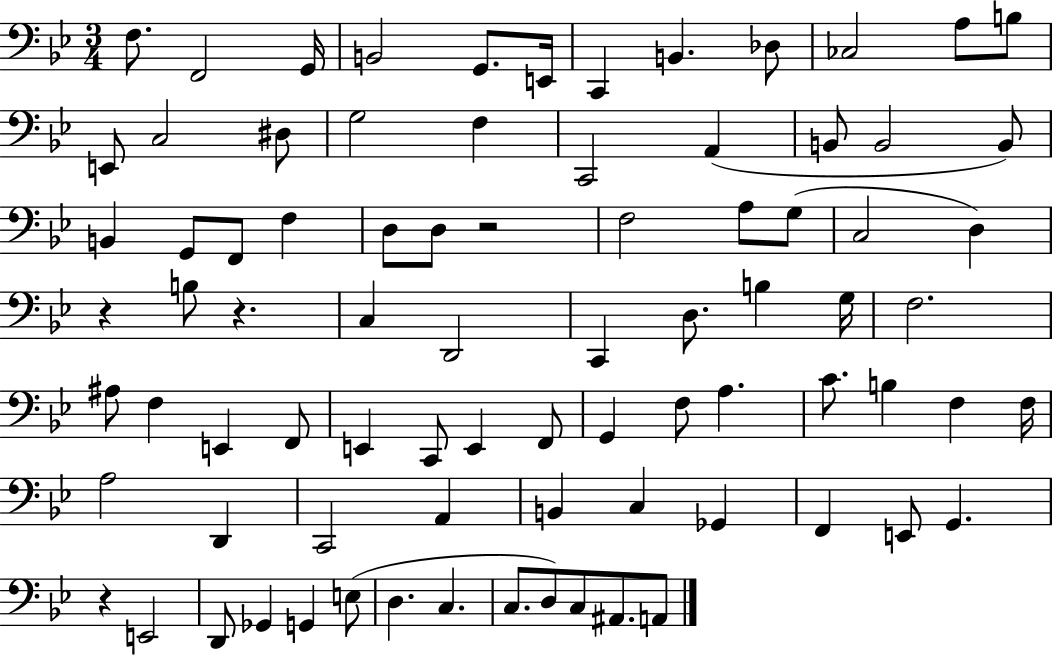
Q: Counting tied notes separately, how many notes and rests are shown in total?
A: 82